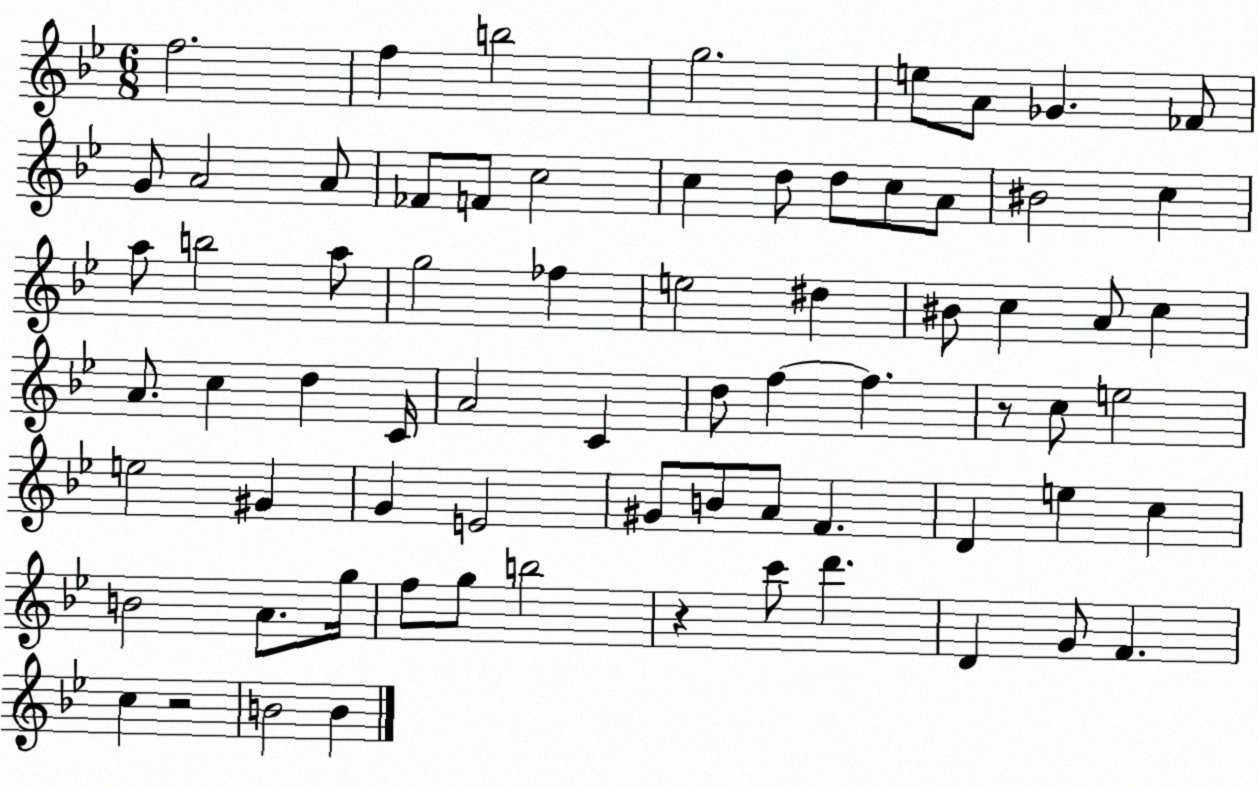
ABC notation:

X:1
T:
M:6/8
L:1/8
K:Bb
f6 | f2 =b4 | g6 | =e A _G3 _F |
G A4 A | _F =F c4 | c2 d d c A | ^B4 c2 |
a =b4 a | g4 _f2 | =e4 ^d2 | ^B c2 A c2 |
A3/2 c2 d2 C/2 | A4 C2 | d f2- f3 | z c =e4 |
=e4 ^G2 | G2 =E4 | ^G =B A F3 | D2 =e2 c2 |
=B4 A3/2 g/2 | f g =b4 | z2 c' d'3 | D2 G F3 |
c2 z4 | =B4 =B2 |]